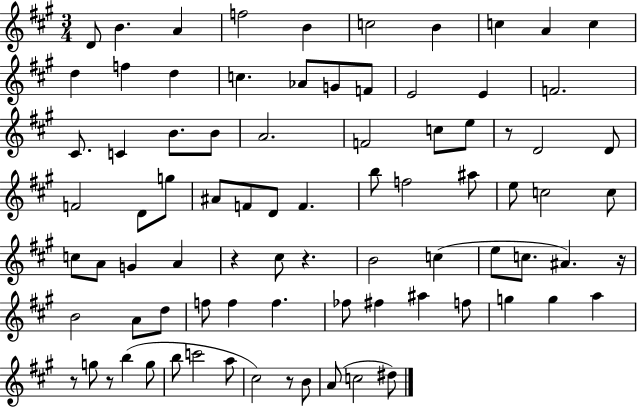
D4/e B4/q. A4/q F5/h B4/q C5/h B4/q C5/q A4/q C5/q D5/q F5/q D5/q C5/q. Ab4/e G4/e F4/e E4/h E4/q F4/h. C#4/e. C4/q B4/e. B4/e A4/h. F4/h C5/e E5/e R/e D4/h D4/e F4/h D4/e G5/e A#4/e F4/e D4/e F4/q. B5/e F5/h A#5/e E5/e C5/h C5/e C5/e A4/e G4/q A4/q R/q C#5/e R/q. B4/h C5/q E5/e C5/e. A#4/q. R/s B4/h A4/e D5/e F5/e F5/q F5/q. Fb5/e F#5/q A#5/q F5/e G5/q G5/q A5/q R/e G5/e R/e B5/q G5/e B5/e C6/h A5/e C#5/h R/e B4/e A4/e C5/h D#5/e